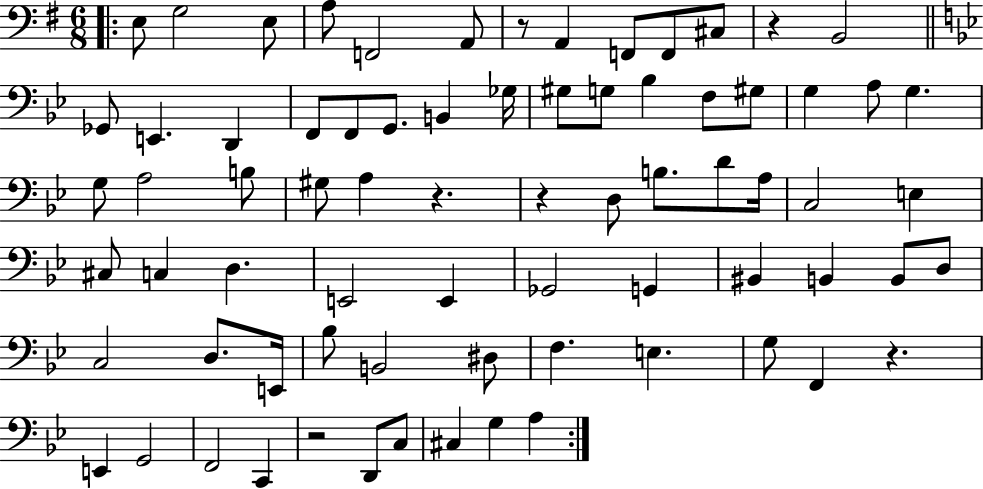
{
  \clef bass
  \numericTimeSignature
  \time 6/8
  \key g \major
  \repeat volta 2 { \bar ".|:" e8 g2 e8 | a8 f,2 a,8 | r8 a,4 f,8 f,8 cis8 | r4 b,2 | \break \bar "||" \break \key bes \major ges,8 e,4. d,4 | f,8 f,8 g,8. b,4 ges16 | gis8 g8 bes4 f8 gis8 | g4 a8 g4. | \break g8 a2 b8 | gis8 a4 r4. | r4 d8 b8. d'8 a16 | c2 e4 | \break cis8 c4 d4. | e,2 e,4 | ges,2 g,4 | bis,4 b,4 b,8 d8 | \break c2 d8. e,16 | bes8 b,2 dis8 | f4. e4. | g8 f,4 r4. | \break e,4 g,2 | f,2 c,4 | r2 d,8 c8 | cis4 g4 a4 | \break }
}